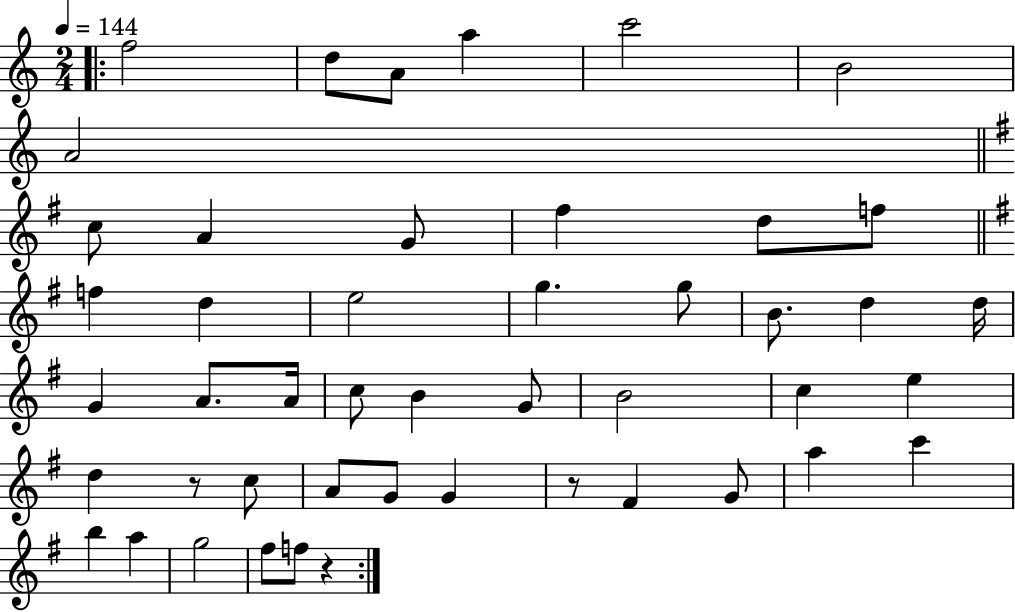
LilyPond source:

{
  \clef treble
  \numericTimeSignature
  \time 2/4
  \key c \major
  \tempo 4 = 144
  \repeat volta 2 { \bar ".|:" f''2 | d''8 a'8 a''4 | c'''2 | b'2 | \break a'2 | \bar "||" \break \key g \major c''8 a'4 g'8 | fis''4 d''8 f''8 | \bar "||" \break \key g \major f''4 d''4 | e''2 | g''4. g''8 | b'8. d''4 d''16 | \break g'4 a'8. a'16 | c''8 b'4 g'8 | b'2 | c''4 e''4 | \break d''4 r8 c''8 | a'8 g'8 g'4 | r8 fis'4 g'8 | a''4 c'''4 | \break b''4 a''4 | g''2 | fis''8 f''8 r4 | }
}